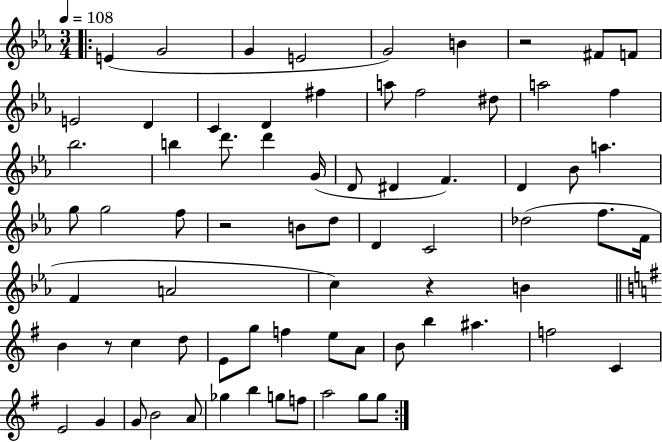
{
  \clef treble
  \numericTimeSignature
  \time 3/4
  \key ees \major
  \tempo 4 = 108
  \repeat volta 2 { \bar ".|:" e'4( g'2 | g'4 e'2 | g'2) b'4 | r2 fis'8 f'8 | \break e'2 d'4 | c'4 d'4 fis''4 | a''8 f''2 dis''8 | a''2 f''4 | \break bes''2. | b''4 d'''8. d'''4 g'16( | d'8 dis'4 f'4.) | d'4 bes'8 a''4. | \break g''8 g''2 f''8 | r2 b'8 d''8 | d'4 c'2 | des''2( f''8. f'16 | \break f'4 a'2 | c''4) r4 b'4 | \bar "||" \break \key g \major b'4 r8 c''4 d''8 | e'8 g''8 f''4 e''8 a'8 | b'8 b''4 ais''4. | f''2 c'4 | \break e'2 g'4 | g'8 b'2 a'8 | ges''4 b''4 g''8 f''8 | a''2 g''8 g''8 | \break }
}